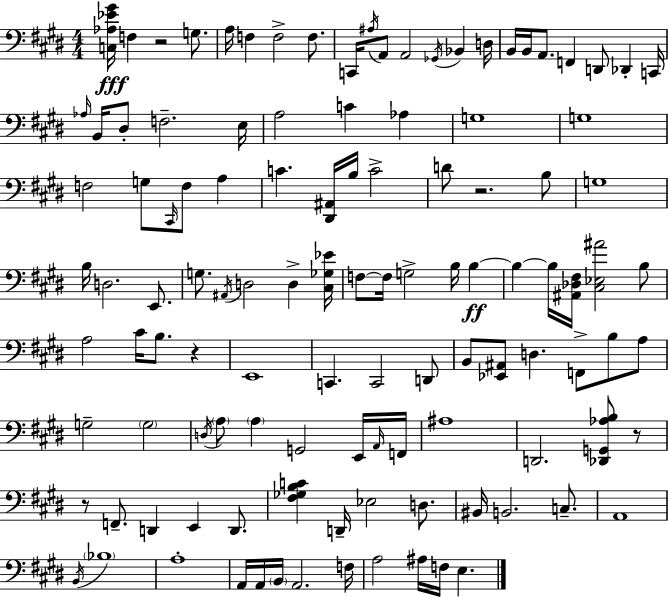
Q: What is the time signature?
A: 4/4